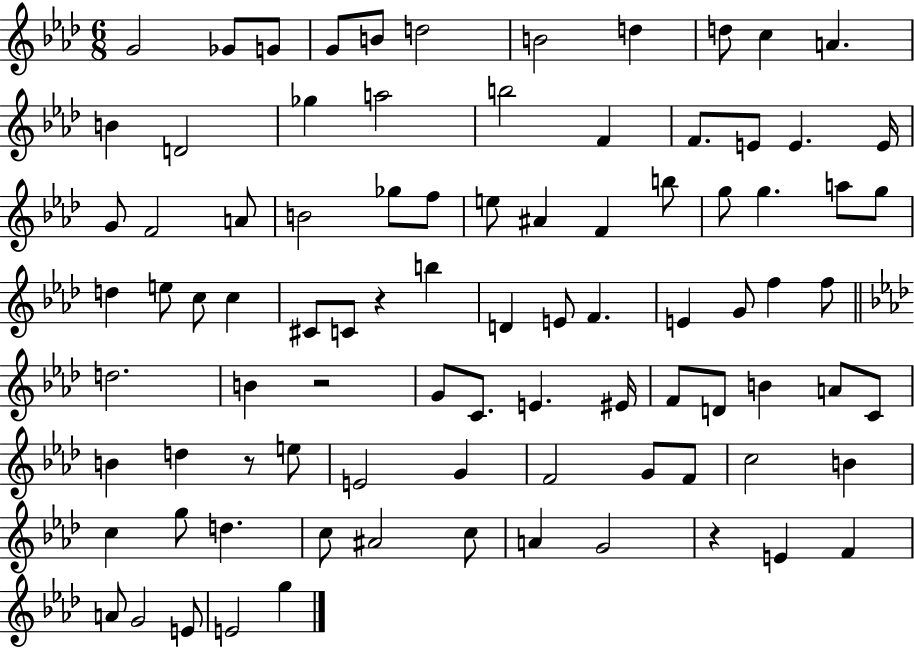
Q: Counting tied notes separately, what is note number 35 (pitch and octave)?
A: G5